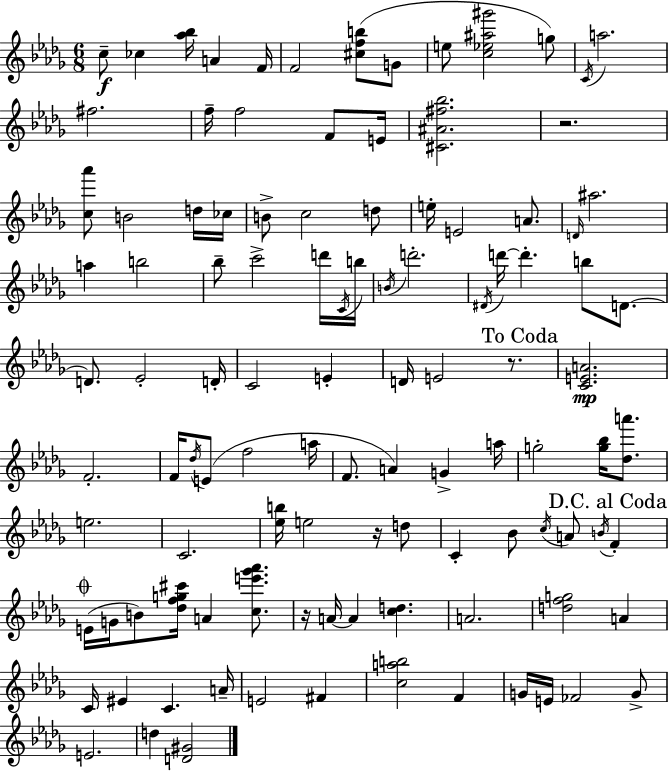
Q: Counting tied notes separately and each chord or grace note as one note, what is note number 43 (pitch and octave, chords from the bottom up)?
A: D6